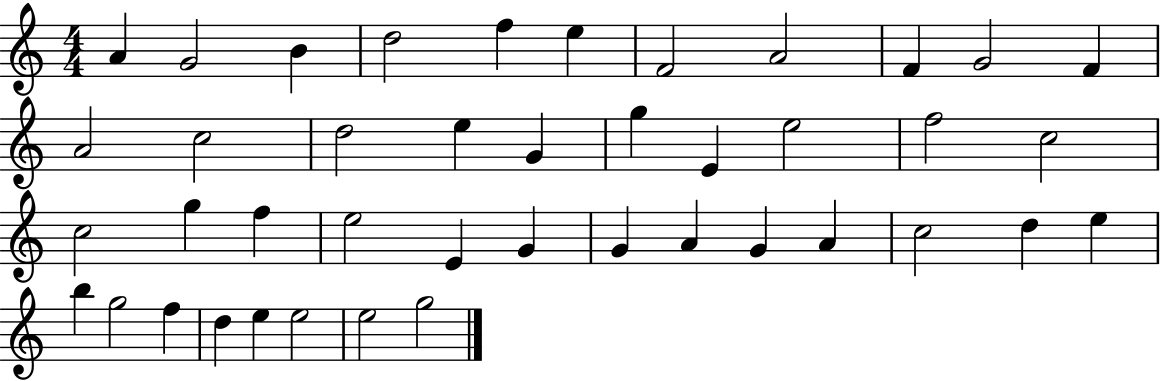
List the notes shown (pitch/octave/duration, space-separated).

A4/q G4/h B4/q D5/h F5/q E5/q F4/h A4/h F4/q G4/h F4/q A4/h C5/h D5/h E5/q G4/q G5/q E4/q E5/h F5/h C5/h C5/h G5/q F5/q E5/h E4/q G4/q G4/q A4/q G4/q A4/q C5/h D5/q E5/q B5/q G5/h F5/q D5/q E5/q E5/h E5/h G5/h